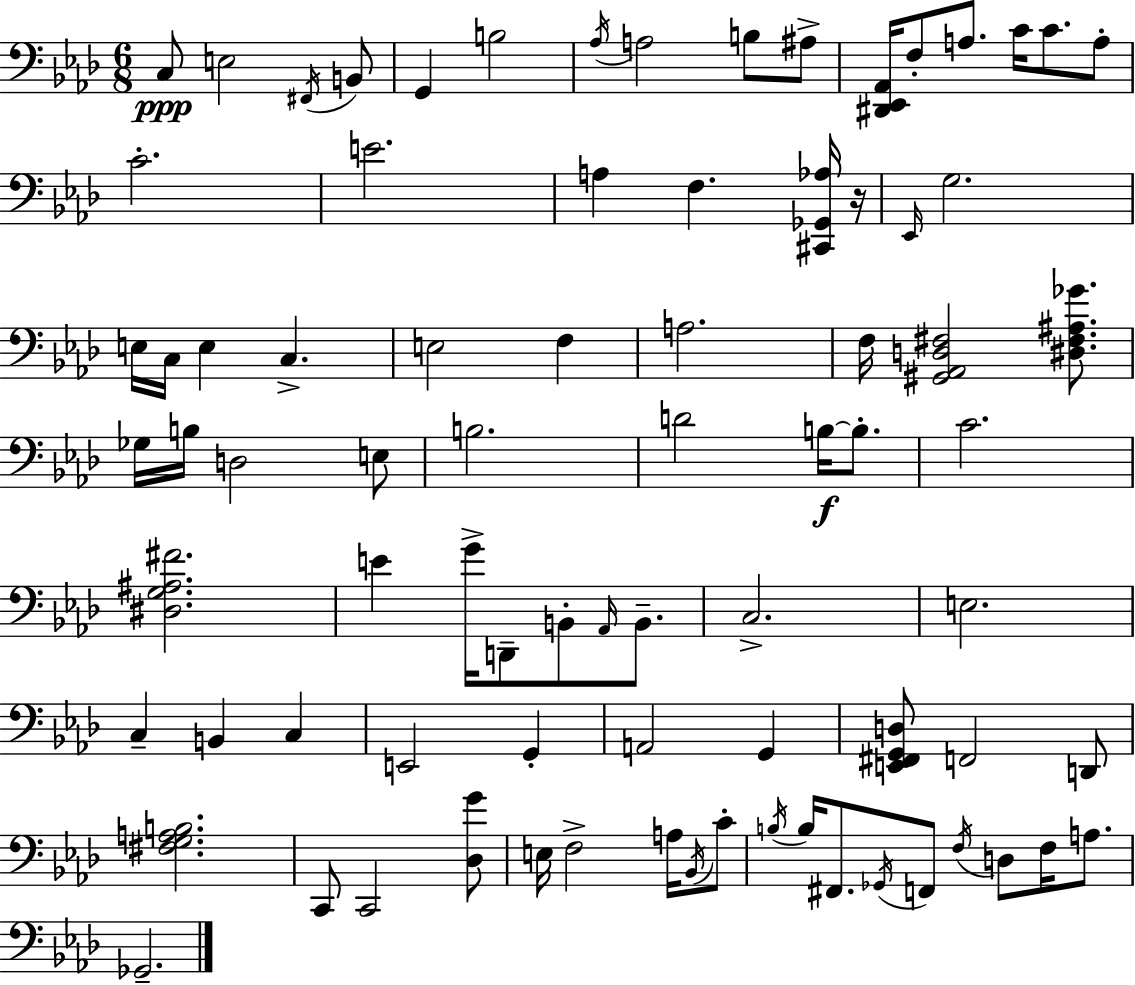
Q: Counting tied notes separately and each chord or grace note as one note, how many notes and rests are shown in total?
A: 81